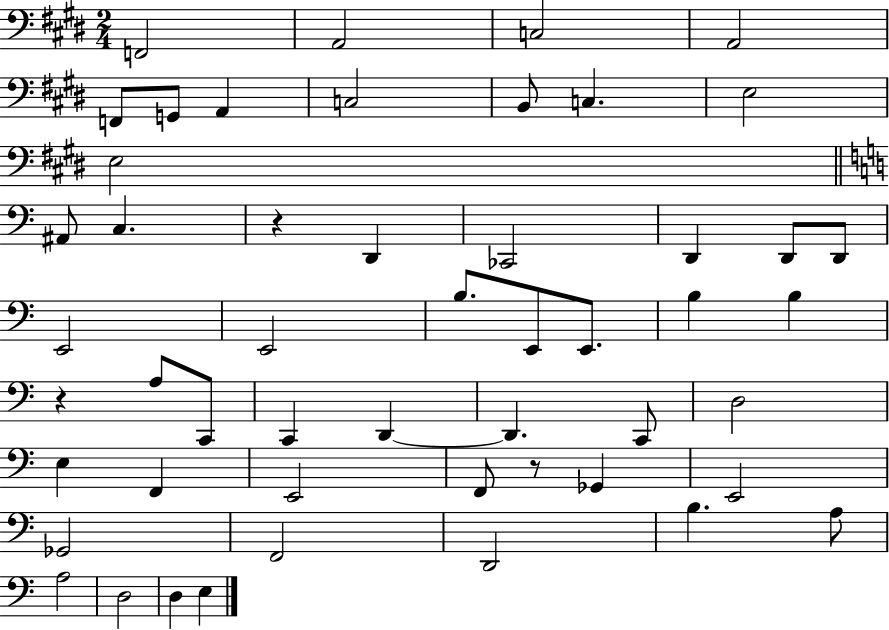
X:1
T:
M:2/4
L:1/8
K:E clef=bass
=F,,4 | A,,4 | =C,4 | A,,4 |
=F,, =G,, A,,2 | =C,4 | B,, =C,3 | E,4 |
E,4 ||
K:C clef=bass
^A,, C,3 | z2 D,,2 | _C,,4 | D,,2 D,, D,, |
E,,4 | E,,4 | B,3/2 E,, E,,3/2 | B,2 B,2 |
z2 A, C,, | C,,2 D,,2- | D,,3 C,, | D,4 |
E,2 F,,2 | E,,4 | F,, z _G,,2 | E,,4 |
_G,,4 | F,,4 | D,,4 | B,3 A, |
A,4 | D,4 | D,2 E,2 |]